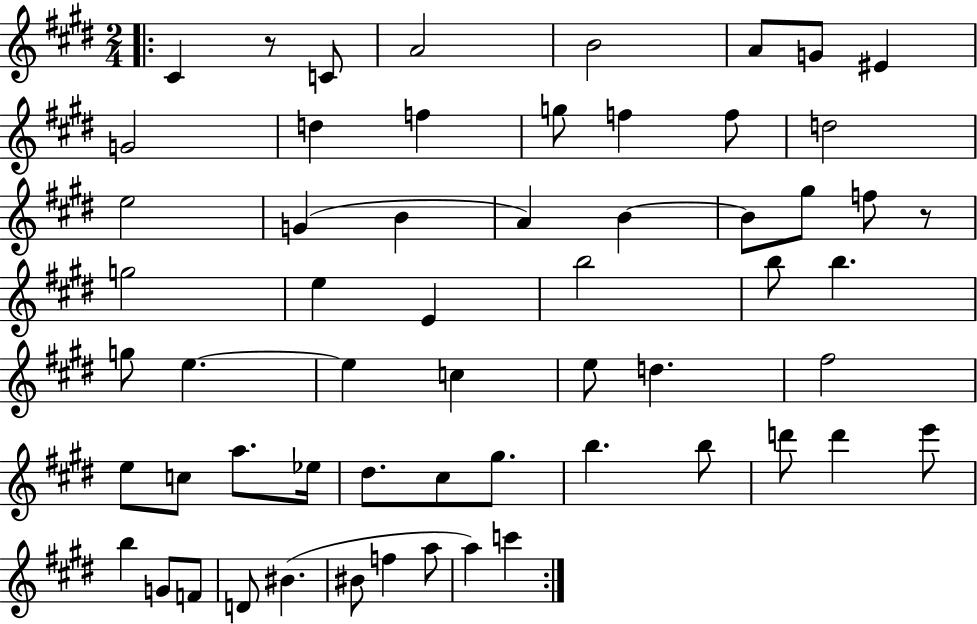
C#4/q R/e C4/e A4/h B4/h A4/e G4/e E#4/q G4/h D5/q F5/q G5/e F5/q F5/e D5/h E5/h G4/q B4/q A4/q B4/q B4/e G#5/e F5/e R/e G5/h E5/q E4/q B5/h B5/e B5/q. G5/e E5/q. E5/q C5/q E5/e D5/q. F#5/h E5/e C5/e A5/e. Eb5/s D#5/e. C#5/e G#5/e. B5/q. B5/e D6/e D6/q E6/e B5/q G4/e F4/e D4/e B#4/q. B#4/e F5/q A5/e A5/q C6/q